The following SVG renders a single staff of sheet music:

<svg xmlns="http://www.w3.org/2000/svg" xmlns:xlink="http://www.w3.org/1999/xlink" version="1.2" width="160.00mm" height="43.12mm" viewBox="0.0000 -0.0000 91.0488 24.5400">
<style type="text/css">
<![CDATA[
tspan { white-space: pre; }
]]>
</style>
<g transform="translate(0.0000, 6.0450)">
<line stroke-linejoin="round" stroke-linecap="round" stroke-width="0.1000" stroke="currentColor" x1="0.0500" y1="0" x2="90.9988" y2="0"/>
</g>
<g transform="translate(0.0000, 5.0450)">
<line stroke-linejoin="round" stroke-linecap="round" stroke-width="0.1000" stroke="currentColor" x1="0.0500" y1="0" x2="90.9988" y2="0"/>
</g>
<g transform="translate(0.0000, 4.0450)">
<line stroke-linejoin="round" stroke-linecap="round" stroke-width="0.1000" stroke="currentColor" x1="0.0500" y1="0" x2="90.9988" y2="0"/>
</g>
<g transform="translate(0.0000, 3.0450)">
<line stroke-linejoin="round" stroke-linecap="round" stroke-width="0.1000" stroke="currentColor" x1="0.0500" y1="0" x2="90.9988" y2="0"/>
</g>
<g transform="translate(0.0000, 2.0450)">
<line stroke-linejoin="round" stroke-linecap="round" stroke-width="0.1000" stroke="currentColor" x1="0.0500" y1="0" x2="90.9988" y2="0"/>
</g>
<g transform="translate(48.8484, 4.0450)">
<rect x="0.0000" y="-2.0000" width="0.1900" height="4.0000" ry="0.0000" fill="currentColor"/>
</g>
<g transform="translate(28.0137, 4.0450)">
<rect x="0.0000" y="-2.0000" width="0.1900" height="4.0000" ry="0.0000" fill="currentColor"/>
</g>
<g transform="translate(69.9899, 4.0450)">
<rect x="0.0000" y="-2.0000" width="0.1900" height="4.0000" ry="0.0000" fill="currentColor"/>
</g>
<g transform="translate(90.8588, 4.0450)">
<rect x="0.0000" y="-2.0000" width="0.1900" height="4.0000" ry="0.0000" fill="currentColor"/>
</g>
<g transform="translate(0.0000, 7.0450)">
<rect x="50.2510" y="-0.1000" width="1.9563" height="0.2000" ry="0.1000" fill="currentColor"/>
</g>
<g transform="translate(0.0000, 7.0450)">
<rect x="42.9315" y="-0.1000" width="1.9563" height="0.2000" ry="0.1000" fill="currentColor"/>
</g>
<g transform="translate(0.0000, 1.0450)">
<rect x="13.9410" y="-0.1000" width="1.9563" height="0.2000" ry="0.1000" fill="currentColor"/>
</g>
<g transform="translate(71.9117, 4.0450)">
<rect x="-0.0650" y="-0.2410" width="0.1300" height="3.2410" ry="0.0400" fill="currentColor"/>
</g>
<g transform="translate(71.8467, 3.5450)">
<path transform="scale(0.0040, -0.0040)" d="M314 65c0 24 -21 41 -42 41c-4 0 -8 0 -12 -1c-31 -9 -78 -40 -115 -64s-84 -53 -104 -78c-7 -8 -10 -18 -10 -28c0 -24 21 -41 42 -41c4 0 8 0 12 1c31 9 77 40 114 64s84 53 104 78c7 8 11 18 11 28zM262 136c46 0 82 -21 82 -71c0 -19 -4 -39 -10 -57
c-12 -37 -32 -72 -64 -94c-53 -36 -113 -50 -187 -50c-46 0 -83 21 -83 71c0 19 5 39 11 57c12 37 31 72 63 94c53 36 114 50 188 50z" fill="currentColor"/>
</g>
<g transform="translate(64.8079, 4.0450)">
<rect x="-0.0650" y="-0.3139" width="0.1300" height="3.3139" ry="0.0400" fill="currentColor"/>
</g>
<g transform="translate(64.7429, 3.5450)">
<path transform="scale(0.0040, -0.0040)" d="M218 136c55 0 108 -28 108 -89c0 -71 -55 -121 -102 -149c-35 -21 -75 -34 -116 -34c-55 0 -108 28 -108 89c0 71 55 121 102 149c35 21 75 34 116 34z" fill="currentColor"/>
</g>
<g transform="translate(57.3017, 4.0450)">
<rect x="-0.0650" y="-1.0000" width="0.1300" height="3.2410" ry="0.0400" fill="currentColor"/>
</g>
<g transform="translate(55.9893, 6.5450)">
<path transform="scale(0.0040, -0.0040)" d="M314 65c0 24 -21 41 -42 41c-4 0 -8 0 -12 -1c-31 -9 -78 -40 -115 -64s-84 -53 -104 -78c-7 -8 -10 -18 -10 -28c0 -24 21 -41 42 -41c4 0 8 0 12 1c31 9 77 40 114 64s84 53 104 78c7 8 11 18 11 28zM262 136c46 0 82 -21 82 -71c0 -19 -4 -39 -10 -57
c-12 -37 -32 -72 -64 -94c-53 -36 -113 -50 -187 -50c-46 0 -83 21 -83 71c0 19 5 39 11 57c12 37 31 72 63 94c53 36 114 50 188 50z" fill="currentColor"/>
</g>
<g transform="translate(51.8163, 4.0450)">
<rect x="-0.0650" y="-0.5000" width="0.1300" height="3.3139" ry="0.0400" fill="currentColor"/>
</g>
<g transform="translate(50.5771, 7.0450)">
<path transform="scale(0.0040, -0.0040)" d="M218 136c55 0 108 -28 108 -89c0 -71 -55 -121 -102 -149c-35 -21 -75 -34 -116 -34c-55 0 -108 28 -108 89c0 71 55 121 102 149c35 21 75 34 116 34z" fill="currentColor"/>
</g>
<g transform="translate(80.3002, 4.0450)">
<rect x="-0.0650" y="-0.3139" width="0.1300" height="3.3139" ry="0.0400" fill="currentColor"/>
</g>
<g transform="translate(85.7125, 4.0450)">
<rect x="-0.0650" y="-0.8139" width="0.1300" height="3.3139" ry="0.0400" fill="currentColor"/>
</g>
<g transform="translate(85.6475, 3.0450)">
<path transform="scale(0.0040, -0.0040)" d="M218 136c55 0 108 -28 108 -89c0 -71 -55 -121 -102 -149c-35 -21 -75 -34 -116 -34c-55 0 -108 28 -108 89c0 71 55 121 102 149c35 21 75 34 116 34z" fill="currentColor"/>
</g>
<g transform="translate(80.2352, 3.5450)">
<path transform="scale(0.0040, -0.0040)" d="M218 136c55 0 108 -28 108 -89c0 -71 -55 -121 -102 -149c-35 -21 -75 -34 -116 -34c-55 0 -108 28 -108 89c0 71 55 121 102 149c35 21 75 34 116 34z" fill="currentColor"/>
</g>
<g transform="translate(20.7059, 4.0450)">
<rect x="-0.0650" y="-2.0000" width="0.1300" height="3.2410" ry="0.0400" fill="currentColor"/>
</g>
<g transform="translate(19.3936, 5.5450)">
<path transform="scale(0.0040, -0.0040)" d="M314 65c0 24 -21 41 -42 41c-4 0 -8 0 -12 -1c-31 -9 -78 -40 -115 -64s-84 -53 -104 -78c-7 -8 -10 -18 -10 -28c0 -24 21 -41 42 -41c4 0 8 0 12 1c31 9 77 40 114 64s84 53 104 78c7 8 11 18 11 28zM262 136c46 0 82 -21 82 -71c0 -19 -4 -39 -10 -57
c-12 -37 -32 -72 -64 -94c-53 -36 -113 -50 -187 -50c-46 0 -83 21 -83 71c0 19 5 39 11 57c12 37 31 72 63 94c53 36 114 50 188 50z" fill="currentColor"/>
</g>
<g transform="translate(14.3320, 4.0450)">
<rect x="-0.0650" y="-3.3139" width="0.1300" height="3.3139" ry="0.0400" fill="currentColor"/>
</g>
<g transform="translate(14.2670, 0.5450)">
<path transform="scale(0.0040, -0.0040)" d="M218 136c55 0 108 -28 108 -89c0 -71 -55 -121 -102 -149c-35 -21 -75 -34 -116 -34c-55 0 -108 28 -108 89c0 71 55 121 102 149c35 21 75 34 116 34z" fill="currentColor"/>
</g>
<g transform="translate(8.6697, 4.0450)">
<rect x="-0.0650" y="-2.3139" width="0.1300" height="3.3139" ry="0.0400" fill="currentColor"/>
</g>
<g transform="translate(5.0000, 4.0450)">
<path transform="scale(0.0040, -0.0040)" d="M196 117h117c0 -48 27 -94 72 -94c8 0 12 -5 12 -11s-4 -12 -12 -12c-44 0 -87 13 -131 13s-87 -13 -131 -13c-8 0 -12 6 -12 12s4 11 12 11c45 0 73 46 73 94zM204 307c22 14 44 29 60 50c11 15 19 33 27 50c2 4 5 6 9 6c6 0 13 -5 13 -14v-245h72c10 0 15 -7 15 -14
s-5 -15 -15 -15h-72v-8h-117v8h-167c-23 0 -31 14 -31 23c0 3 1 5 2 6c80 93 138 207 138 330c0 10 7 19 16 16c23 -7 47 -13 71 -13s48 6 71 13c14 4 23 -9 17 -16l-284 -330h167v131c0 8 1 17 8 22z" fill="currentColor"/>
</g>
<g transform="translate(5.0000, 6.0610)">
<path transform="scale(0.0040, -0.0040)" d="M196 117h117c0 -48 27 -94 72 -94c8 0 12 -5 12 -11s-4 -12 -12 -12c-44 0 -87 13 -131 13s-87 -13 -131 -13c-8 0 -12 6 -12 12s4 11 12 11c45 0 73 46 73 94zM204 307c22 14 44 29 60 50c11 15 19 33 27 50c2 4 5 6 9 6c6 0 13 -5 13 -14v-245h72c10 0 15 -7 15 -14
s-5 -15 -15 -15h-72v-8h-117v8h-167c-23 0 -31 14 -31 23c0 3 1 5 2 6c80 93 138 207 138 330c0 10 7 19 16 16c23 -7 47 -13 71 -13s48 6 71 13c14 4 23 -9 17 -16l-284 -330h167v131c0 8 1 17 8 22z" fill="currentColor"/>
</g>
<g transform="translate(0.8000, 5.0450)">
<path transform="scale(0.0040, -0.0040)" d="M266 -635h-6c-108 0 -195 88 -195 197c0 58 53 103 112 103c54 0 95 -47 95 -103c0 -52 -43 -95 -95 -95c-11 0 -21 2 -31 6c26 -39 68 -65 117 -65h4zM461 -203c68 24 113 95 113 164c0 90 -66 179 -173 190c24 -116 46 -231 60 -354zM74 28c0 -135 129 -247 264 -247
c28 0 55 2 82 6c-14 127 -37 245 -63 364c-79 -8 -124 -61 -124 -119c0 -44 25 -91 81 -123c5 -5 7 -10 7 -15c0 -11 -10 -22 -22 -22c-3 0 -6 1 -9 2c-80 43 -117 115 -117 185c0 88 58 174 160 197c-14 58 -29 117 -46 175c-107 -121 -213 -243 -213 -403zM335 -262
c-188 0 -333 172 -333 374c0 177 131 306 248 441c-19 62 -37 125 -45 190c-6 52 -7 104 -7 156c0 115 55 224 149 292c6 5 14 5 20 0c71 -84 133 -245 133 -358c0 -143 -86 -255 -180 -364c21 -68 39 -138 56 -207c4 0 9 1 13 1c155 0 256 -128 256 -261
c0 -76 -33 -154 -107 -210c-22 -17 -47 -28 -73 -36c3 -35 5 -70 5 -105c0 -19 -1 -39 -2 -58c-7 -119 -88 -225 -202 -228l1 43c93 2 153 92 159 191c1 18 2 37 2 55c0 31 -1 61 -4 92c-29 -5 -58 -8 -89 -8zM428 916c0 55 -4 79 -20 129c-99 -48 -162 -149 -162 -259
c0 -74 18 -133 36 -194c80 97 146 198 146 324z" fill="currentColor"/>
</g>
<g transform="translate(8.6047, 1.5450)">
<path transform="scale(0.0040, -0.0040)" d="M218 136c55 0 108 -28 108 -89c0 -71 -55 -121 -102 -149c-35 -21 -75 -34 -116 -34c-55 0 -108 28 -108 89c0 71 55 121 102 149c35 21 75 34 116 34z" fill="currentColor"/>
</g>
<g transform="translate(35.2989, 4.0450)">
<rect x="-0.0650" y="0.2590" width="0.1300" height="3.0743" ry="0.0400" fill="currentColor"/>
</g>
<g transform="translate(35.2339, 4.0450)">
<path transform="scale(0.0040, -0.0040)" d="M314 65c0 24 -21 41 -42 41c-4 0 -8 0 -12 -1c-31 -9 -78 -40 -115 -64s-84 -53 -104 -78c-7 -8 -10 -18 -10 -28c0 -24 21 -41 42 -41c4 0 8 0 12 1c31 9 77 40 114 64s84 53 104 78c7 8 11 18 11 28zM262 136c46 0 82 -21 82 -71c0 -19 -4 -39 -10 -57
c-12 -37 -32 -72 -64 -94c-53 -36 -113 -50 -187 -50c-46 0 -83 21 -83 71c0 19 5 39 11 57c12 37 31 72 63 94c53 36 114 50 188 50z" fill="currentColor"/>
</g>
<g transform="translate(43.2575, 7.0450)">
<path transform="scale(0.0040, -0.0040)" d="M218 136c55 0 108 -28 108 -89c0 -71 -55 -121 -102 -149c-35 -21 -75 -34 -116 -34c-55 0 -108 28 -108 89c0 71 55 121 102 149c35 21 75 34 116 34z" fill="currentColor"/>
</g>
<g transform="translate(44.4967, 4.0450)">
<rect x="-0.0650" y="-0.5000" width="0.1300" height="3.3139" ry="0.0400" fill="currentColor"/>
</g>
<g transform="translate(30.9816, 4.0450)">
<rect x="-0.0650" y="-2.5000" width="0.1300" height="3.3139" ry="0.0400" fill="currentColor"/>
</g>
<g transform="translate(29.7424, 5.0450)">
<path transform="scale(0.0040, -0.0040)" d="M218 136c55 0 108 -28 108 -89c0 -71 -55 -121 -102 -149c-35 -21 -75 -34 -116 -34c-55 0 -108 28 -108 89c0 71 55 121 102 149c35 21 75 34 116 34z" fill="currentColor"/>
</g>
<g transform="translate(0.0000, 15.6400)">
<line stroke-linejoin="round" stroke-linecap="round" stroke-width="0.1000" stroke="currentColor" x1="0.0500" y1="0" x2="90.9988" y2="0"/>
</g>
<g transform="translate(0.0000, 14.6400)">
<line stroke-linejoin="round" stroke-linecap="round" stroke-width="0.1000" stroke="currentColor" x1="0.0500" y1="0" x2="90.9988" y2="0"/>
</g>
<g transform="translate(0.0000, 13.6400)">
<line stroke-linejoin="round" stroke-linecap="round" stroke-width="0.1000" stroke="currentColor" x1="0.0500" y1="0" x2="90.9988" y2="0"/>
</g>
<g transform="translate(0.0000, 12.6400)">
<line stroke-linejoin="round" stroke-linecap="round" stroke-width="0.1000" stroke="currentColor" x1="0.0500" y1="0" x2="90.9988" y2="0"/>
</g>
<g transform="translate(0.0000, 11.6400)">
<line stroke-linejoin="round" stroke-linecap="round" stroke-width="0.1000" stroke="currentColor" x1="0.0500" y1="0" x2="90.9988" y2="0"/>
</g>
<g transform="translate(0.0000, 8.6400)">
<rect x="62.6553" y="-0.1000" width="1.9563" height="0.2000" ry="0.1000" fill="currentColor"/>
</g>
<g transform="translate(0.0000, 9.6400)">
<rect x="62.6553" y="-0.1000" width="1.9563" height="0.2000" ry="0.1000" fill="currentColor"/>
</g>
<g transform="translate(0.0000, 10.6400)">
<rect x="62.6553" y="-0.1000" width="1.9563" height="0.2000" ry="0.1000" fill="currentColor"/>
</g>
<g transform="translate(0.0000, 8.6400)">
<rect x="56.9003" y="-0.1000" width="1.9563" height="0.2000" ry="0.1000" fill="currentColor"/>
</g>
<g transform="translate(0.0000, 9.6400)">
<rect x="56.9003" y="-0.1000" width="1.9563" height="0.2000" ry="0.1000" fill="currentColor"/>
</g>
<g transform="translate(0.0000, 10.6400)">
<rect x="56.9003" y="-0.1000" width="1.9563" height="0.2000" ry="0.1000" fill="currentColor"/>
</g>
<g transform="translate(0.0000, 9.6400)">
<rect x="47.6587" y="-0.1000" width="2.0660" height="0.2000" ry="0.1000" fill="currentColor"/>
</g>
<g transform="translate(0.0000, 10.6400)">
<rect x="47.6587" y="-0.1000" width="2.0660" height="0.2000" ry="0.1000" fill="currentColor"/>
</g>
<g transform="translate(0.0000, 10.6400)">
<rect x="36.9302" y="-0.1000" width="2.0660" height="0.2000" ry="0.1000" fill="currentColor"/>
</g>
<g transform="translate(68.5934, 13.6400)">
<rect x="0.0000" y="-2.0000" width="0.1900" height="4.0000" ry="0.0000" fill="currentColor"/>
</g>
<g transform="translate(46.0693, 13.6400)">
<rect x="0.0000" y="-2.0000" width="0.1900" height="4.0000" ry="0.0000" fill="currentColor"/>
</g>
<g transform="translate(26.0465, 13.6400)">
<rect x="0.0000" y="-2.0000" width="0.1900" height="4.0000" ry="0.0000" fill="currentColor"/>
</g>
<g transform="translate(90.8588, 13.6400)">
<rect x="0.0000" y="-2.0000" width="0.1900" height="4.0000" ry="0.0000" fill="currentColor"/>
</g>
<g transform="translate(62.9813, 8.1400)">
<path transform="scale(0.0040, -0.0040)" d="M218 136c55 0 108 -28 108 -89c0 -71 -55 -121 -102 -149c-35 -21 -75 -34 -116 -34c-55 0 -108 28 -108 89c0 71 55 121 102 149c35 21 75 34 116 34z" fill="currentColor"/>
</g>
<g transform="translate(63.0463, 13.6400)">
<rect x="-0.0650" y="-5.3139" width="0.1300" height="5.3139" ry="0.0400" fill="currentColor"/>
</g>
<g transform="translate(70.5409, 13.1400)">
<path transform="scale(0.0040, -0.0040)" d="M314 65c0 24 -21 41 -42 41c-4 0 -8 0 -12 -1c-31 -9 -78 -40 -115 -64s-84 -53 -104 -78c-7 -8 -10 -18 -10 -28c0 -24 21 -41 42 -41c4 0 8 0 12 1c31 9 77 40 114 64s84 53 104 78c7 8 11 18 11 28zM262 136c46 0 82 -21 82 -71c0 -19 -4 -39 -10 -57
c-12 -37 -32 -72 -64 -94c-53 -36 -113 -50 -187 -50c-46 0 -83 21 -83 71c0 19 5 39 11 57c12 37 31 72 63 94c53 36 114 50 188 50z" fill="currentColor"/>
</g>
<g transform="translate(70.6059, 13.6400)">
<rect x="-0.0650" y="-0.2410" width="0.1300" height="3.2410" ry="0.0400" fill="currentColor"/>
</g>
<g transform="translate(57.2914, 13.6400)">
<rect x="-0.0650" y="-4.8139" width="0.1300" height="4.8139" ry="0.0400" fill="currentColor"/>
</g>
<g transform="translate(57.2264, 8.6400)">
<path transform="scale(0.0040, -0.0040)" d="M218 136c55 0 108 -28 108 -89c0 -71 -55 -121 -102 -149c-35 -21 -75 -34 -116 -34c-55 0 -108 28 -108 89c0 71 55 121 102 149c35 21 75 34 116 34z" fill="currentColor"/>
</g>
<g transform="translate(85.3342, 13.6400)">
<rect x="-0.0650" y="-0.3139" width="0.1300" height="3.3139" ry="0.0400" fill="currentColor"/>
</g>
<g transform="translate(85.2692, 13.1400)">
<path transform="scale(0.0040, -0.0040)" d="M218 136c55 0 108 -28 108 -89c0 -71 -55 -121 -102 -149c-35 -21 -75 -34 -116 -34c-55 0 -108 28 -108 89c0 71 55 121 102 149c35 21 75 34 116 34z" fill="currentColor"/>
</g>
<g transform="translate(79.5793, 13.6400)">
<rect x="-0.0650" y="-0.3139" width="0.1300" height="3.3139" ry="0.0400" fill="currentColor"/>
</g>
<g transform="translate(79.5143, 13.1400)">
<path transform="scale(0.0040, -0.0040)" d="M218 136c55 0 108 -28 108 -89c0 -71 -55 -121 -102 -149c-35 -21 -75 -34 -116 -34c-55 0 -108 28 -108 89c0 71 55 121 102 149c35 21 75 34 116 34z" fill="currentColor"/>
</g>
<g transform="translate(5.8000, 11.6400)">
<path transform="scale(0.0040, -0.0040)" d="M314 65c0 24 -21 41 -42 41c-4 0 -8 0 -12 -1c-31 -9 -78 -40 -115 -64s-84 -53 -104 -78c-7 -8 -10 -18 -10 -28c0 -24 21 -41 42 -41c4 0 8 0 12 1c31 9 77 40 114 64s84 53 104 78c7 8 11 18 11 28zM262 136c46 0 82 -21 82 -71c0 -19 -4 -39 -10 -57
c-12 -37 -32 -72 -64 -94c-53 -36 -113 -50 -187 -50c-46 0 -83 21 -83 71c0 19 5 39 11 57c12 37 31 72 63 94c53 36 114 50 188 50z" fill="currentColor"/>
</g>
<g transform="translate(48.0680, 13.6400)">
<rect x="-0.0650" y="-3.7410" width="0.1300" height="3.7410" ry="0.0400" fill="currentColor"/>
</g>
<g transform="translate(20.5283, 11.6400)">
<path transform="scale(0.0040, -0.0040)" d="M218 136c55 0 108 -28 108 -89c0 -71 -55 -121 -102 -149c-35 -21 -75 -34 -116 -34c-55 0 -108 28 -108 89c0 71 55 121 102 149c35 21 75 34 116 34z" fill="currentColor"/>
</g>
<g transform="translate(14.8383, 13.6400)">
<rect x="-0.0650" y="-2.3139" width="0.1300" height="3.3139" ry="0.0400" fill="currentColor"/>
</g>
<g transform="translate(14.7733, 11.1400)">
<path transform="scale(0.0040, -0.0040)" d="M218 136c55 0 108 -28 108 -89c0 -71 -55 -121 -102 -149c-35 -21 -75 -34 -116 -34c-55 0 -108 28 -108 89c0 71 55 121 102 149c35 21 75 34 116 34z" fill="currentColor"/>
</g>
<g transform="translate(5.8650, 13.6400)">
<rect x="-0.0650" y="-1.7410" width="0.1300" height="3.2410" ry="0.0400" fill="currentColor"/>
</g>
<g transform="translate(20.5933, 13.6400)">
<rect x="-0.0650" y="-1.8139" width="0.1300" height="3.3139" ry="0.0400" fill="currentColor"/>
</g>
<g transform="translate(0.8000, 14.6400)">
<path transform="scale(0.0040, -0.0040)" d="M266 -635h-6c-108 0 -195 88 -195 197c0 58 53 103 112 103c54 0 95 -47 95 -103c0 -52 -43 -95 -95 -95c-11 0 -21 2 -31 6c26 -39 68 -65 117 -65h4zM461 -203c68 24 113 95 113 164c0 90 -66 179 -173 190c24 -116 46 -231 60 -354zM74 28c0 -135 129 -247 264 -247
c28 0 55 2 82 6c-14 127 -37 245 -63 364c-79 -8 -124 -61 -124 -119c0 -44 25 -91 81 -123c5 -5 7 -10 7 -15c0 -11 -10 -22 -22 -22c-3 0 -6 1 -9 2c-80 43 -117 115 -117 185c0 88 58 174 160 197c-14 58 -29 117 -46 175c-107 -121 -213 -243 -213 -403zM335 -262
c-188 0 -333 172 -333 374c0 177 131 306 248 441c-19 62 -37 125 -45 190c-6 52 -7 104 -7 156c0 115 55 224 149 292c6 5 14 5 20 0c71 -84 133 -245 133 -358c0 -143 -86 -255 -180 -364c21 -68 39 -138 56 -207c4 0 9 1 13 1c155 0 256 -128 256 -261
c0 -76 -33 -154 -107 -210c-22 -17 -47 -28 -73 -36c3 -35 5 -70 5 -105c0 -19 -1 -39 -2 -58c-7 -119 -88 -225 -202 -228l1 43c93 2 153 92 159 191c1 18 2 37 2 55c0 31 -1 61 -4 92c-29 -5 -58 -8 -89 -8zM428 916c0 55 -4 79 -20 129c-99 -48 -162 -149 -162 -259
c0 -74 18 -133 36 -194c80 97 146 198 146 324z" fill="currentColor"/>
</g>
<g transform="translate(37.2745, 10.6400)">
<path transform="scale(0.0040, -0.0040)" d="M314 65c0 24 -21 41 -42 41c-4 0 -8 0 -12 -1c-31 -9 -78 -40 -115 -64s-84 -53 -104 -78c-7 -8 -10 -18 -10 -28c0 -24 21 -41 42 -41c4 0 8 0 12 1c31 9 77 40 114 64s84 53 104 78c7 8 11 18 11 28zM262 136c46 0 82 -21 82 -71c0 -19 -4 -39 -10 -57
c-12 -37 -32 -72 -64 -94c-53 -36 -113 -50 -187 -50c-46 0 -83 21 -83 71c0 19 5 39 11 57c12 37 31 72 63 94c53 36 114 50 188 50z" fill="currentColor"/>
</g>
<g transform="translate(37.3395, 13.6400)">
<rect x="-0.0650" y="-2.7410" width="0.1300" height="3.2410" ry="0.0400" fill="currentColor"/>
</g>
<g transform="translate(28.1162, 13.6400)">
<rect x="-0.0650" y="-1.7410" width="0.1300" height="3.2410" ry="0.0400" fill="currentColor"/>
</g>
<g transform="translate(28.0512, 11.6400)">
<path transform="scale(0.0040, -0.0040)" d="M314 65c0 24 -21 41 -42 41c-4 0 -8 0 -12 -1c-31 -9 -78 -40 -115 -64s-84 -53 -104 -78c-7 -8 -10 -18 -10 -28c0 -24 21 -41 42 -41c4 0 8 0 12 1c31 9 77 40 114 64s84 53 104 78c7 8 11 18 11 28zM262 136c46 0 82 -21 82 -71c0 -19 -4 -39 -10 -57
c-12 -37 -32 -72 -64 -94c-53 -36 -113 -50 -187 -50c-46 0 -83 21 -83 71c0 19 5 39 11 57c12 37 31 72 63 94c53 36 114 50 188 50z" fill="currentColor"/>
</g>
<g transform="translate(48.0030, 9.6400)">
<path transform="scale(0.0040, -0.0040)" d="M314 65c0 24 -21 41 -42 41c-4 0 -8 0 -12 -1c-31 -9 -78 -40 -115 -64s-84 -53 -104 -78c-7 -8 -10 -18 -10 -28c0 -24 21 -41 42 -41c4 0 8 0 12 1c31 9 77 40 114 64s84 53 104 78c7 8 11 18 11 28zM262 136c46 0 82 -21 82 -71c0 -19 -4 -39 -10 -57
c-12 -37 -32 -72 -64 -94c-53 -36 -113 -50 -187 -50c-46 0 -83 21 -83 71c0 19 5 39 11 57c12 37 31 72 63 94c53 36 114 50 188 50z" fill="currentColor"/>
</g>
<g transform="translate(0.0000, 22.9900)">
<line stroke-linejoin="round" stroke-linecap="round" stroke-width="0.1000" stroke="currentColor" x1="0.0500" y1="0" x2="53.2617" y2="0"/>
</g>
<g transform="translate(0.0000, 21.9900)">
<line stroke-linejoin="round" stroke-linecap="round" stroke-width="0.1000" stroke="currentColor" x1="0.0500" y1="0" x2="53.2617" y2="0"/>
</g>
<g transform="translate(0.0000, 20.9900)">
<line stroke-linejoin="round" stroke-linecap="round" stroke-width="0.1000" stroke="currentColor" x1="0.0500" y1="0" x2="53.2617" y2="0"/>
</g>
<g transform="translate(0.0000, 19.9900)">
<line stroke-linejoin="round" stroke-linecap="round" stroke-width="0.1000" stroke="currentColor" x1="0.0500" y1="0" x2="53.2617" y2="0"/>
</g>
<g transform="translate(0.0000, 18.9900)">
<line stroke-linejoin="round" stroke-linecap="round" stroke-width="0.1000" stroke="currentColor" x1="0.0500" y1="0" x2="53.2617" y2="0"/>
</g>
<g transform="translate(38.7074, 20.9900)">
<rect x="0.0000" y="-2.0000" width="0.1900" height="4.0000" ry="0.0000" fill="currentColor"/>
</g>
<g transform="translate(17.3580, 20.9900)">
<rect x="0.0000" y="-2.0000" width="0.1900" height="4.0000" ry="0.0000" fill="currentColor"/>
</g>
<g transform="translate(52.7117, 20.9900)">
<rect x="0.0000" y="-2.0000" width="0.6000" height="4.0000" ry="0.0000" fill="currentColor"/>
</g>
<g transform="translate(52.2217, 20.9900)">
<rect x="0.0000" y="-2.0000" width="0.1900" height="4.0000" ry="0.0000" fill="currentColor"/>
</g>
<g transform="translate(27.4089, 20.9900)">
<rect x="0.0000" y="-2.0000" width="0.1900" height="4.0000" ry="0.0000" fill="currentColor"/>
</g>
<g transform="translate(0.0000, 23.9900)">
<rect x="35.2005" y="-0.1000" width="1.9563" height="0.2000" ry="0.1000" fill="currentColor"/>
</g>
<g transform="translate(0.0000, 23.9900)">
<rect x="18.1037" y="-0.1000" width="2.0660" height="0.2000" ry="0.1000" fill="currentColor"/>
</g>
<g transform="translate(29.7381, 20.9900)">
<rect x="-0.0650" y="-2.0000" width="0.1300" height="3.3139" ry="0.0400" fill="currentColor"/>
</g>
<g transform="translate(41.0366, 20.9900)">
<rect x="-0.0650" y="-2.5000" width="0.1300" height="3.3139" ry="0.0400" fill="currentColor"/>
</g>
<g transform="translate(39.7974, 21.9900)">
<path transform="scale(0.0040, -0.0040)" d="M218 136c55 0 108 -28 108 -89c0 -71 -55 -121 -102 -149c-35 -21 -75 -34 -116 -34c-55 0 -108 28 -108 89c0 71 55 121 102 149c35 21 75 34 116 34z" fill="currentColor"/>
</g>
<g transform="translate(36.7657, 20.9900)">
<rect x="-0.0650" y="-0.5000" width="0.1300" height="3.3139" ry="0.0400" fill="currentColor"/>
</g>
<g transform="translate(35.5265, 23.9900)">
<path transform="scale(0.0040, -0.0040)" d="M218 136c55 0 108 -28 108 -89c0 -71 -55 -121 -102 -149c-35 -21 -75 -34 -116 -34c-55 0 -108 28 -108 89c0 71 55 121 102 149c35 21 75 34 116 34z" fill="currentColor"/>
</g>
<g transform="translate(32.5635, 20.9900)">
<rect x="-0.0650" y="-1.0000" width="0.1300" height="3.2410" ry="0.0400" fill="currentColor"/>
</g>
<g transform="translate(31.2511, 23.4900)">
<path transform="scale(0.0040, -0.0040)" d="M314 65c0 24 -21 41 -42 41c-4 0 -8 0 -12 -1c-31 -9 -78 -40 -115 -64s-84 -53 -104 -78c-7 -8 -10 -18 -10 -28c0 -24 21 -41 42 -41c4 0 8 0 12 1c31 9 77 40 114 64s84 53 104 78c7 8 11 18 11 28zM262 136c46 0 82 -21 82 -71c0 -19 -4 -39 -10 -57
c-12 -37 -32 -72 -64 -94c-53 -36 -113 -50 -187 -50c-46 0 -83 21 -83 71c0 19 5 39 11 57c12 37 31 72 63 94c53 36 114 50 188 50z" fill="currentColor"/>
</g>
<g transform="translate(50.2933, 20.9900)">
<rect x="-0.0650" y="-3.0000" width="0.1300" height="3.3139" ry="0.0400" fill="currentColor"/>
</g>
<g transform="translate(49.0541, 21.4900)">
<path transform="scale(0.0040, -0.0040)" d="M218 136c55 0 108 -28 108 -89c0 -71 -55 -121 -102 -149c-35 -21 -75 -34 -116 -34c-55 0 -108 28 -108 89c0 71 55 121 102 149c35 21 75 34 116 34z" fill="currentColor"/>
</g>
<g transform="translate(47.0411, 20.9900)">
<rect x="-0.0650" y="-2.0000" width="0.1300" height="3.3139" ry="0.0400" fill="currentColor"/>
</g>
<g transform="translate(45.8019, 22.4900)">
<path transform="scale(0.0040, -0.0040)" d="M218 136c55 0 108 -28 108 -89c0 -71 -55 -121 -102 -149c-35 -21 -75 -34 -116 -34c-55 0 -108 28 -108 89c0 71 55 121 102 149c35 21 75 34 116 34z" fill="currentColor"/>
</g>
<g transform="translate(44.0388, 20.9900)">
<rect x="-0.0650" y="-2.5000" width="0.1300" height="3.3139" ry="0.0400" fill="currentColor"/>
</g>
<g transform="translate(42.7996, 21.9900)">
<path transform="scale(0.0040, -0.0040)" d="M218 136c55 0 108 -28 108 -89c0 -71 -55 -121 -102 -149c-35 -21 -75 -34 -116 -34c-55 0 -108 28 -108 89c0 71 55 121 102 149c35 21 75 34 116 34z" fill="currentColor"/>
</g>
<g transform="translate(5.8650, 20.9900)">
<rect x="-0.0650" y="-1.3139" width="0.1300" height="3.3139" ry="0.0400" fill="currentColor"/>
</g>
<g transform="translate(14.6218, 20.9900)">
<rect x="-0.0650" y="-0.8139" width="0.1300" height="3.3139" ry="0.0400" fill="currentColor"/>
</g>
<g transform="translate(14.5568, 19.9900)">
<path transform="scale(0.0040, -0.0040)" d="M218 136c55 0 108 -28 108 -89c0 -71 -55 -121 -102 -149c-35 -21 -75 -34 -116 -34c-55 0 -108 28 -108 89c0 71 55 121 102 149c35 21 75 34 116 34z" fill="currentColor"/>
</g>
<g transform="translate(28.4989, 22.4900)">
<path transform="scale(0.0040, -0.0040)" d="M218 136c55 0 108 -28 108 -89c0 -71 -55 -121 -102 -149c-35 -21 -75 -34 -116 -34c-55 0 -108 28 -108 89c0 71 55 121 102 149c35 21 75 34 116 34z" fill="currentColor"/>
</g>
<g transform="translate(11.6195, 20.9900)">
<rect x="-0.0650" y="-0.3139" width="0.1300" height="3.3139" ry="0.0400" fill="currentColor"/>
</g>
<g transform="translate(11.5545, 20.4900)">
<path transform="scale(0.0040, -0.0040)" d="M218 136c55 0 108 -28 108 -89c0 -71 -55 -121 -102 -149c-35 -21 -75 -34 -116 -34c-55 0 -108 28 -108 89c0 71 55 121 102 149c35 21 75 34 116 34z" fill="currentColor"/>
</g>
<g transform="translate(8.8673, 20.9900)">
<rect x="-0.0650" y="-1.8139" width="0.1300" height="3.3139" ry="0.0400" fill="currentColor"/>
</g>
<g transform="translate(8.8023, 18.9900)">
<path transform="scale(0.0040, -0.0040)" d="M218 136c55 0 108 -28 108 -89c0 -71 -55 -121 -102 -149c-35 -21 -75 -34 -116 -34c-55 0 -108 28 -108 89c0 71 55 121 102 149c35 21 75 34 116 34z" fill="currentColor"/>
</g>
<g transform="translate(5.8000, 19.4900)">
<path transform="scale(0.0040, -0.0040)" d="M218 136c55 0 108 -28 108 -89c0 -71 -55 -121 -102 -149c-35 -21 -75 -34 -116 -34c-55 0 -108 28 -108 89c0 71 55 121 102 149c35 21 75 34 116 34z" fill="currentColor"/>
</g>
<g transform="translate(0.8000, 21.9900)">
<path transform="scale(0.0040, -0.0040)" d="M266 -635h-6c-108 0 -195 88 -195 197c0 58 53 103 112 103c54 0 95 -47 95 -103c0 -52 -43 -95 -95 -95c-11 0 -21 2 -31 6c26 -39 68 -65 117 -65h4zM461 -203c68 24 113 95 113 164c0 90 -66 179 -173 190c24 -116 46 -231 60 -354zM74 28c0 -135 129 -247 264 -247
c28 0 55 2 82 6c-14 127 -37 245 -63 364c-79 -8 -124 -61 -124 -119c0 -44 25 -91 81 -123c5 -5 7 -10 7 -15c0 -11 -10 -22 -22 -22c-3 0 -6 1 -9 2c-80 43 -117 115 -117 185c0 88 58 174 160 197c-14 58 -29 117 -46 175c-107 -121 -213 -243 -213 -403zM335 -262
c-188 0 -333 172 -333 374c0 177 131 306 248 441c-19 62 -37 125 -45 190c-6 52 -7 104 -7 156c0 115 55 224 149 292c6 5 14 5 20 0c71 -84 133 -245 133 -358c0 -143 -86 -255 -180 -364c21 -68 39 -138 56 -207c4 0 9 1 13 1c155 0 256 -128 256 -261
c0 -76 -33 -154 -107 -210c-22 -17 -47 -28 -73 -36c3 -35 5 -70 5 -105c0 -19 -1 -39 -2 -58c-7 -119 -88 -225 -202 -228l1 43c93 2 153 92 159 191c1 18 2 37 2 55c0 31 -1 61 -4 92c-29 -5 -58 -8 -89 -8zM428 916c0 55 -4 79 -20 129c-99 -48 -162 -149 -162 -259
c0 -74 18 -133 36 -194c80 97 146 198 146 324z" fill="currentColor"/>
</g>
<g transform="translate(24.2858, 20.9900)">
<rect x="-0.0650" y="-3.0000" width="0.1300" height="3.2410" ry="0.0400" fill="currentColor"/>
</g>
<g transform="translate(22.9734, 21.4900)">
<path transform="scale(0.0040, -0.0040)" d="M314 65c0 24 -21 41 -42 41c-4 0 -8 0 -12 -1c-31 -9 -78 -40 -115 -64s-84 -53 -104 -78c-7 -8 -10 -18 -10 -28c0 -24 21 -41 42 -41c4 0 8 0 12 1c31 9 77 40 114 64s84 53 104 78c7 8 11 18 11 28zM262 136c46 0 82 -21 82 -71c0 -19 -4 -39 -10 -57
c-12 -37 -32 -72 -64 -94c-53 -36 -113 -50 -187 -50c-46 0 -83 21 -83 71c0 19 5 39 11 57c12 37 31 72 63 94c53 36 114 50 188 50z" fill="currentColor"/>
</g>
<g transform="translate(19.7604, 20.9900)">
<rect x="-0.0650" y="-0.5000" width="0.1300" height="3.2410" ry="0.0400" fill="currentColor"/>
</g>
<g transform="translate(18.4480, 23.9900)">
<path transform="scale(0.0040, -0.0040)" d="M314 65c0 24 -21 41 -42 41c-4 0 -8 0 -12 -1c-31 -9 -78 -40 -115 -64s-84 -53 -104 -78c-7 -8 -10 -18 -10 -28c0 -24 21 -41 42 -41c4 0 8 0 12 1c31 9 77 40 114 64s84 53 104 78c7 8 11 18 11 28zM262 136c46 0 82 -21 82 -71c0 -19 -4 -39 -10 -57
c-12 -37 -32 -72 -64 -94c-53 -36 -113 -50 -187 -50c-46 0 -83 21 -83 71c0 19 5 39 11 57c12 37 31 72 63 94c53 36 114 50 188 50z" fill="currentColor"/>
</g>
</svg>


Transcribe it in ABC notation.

X:1
T:
M:4/4
L:1/8
K:C
g2 b2 F4 | G2 B4 C2 | C2 D4 c2 | c4 c2 d2 |
f4 g2 f2 | f4 a4 | c'4 e'2 f'2 | c4 c2 c2 |
e2 f2 c2 d2 | C4 A4 | F2 D4 C2 | G2 G2 F2 A2 |]